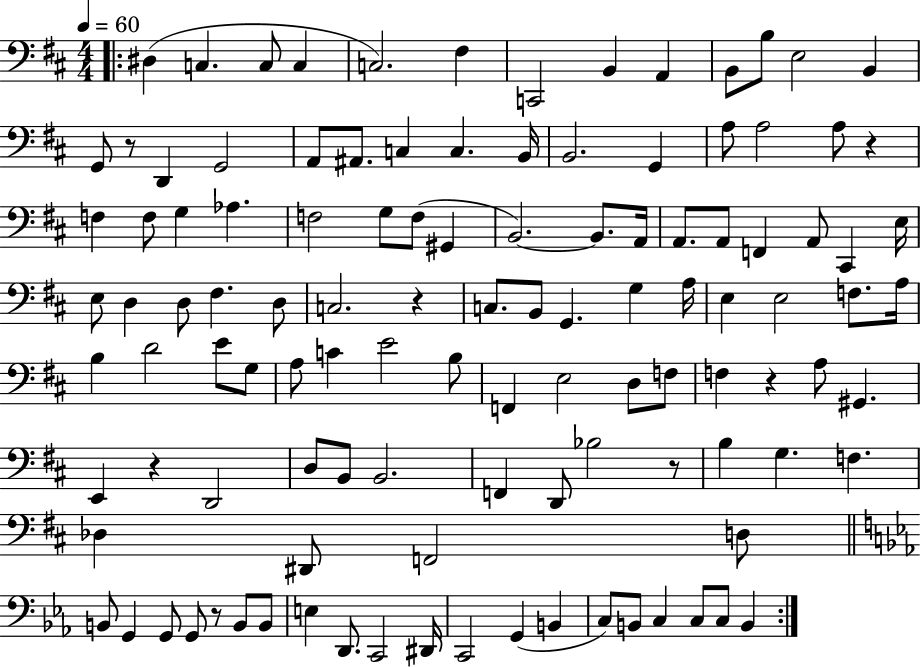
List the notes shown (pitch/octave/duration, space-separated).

D#3/q C3/q. C3/e C3/q C3/h. F#3/q C2/h B2/q A2/q B2/e B3/e E3/h B2/q G2/e R/e D2/q G2/h A2/e A#2/e. C3/q C3/q. B2/s B2/h. G2/q A3/e A3/h A3/e R/q F3/q F3/e G3/q Ab3/q. F3/h G3/e F3/e G#2/q B2/h. B2/e. A2/s A2/e. A2/e F2/q A2/e C#2/q E3/s E3/e D3/q D3/e F#3/q. D3/e C3/h. R/q C3/e. B2/e G2/q. G3/q A3/s E3/q E3/h F3/e. A3/s B3/q D4/h E4/e G3/e A3/e C4/q E4/h B3/e F2/q E3/h D3/e F3/e F3/q R/q A3/e G#2/q. E2/q R/q D2/h D3/e B2/e B2/h. F2/q D2/e Bb3/h R/e B3/q G3/q. F3/q. Db3/q D#2/e F2/h D3/e B2/e G2/q G2/e G2/e R/e B2/e B2/e E3/q D2/e. C2/h D#2/s C2/h G2/q B2/q C3/e B2/e C3/q C3/e C3/e B2/q